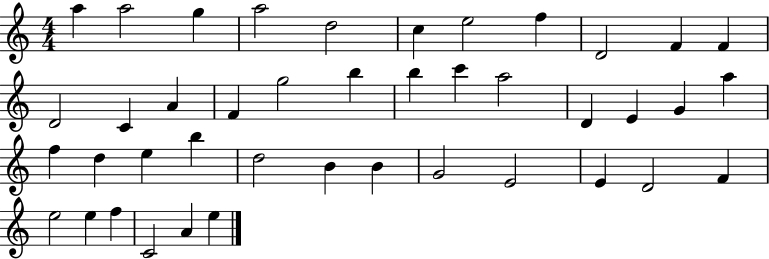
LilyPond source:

{
  \clef treble
  \numericTimeSignature
  \time 4/4
  \key c \major
  a''4 a''2 g''4 | a''2 d''2 | c''4 e''2 f''4 | d'2 f'4 f'4 | \break d'2 c'4 a'4 | f'4 g''2 b''4 | b''4 c'''4 a''2 | d'4 e'4 g'4 a''4 | \break f''4 d''4 e''4 b''4 | d''2 b'4 b'4 | g'2 e'2 | e'4 d'2 f'4 | \break e''2 e''4 f''4 | c'2 a'4 e''4 | \bar "|."
}